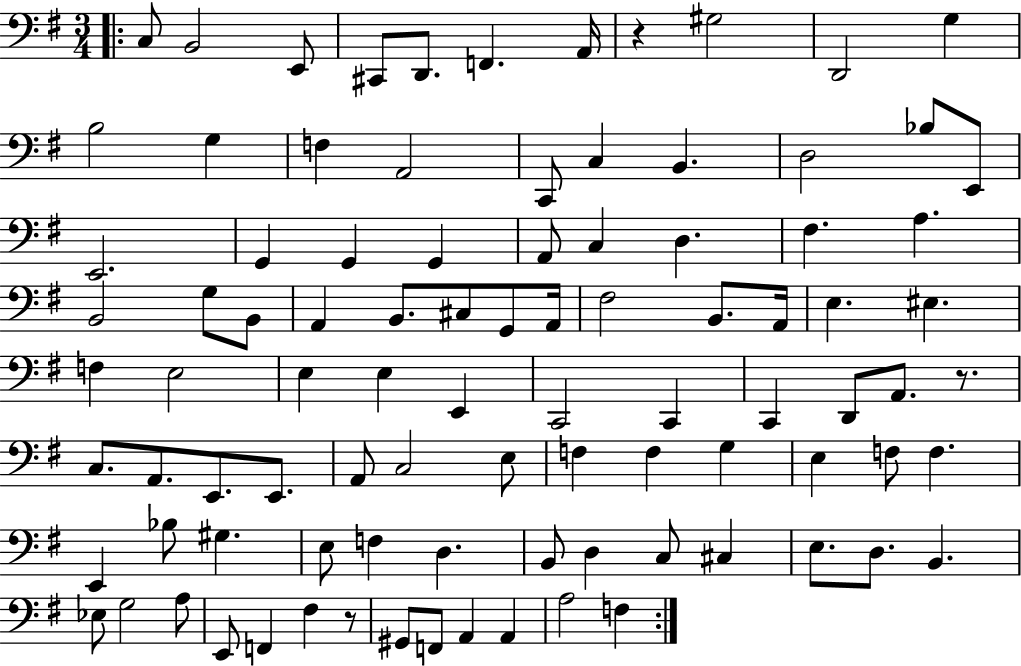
C3/e B2/h E2/e C#2/e D2/e. F2/q. A2/s R/q G#3/h D2/h G3/q B3/h G3/q F3/q A2/h C2/e C3/q B2/q. D3/h Bb3/e E2/e E2/h. G2/q G2/q G2/q A2/e C3/q D3/q. F#3/q. A3/q. B2/h G3/e B2/e A2/q B2/e. C#3/e G2/e A2/s F#3/h B2/e. A2/s E3/q. E#3/q. F3/q E3/h E3/q E3/q E2/q C2/h C2/q C2/q D2/e A2/e. R/e. C3/e. A2/e. E2/e. E2/e. A2/e C3/h E3/e F3/q F3/q G3/q E3/q F3/e F3/q. E2/q Bb3/e G#3/q. E3/e F3/q D3/q. B2/e D3/q C3/e C#3/q E3/e. D3/e. B2/q. Eb3/e G3/h A3/e E2/e F2/q F#3/q R/e G#2/e F2/e A2/q A2/q A3/h F3/q